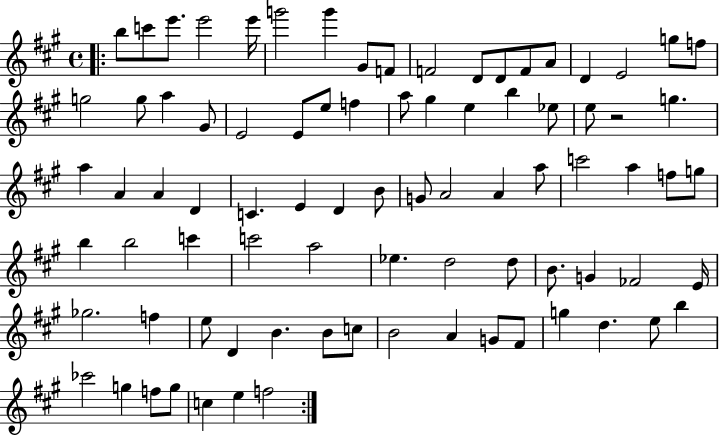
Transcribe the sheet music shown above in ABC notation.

X:1
T:
M:C
L:1/8
K:A
|: b =c' e'3/2 e'4 e'/2 | =g'4 =g'2 ^G =F | =F4 D D =F A | D2 E4 =g =f |
=g4 =g a2 ^G | E4 E e =f2 | a g2 e2 b2 _e | e z4 =g3 |
a2 A2 A2 D2 | =C3 E2 D2 B | =G A4 A2 a | =c'4 a2 =f =g |
b2 b4 =c'2 | =c'4 a4 | _e3 d4 d | B3/2 =G2 _F4 E/2 |
_g6 =f2 | e D2 B3 B =c | B4 A2 =G F | =g2 d3 e b2 |
_c'4 =g2 =f =g | =c2 e2 =f4 :|